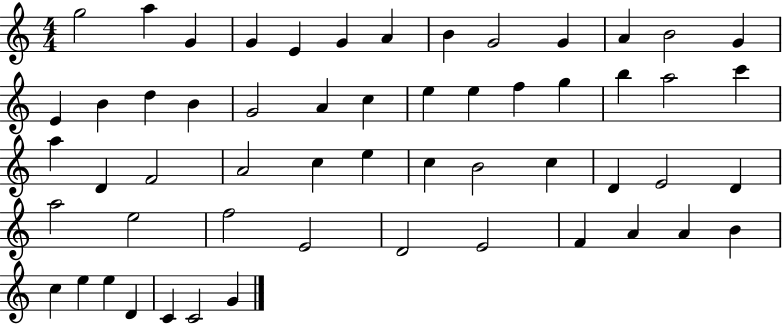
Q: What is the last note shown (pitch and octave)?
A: G4